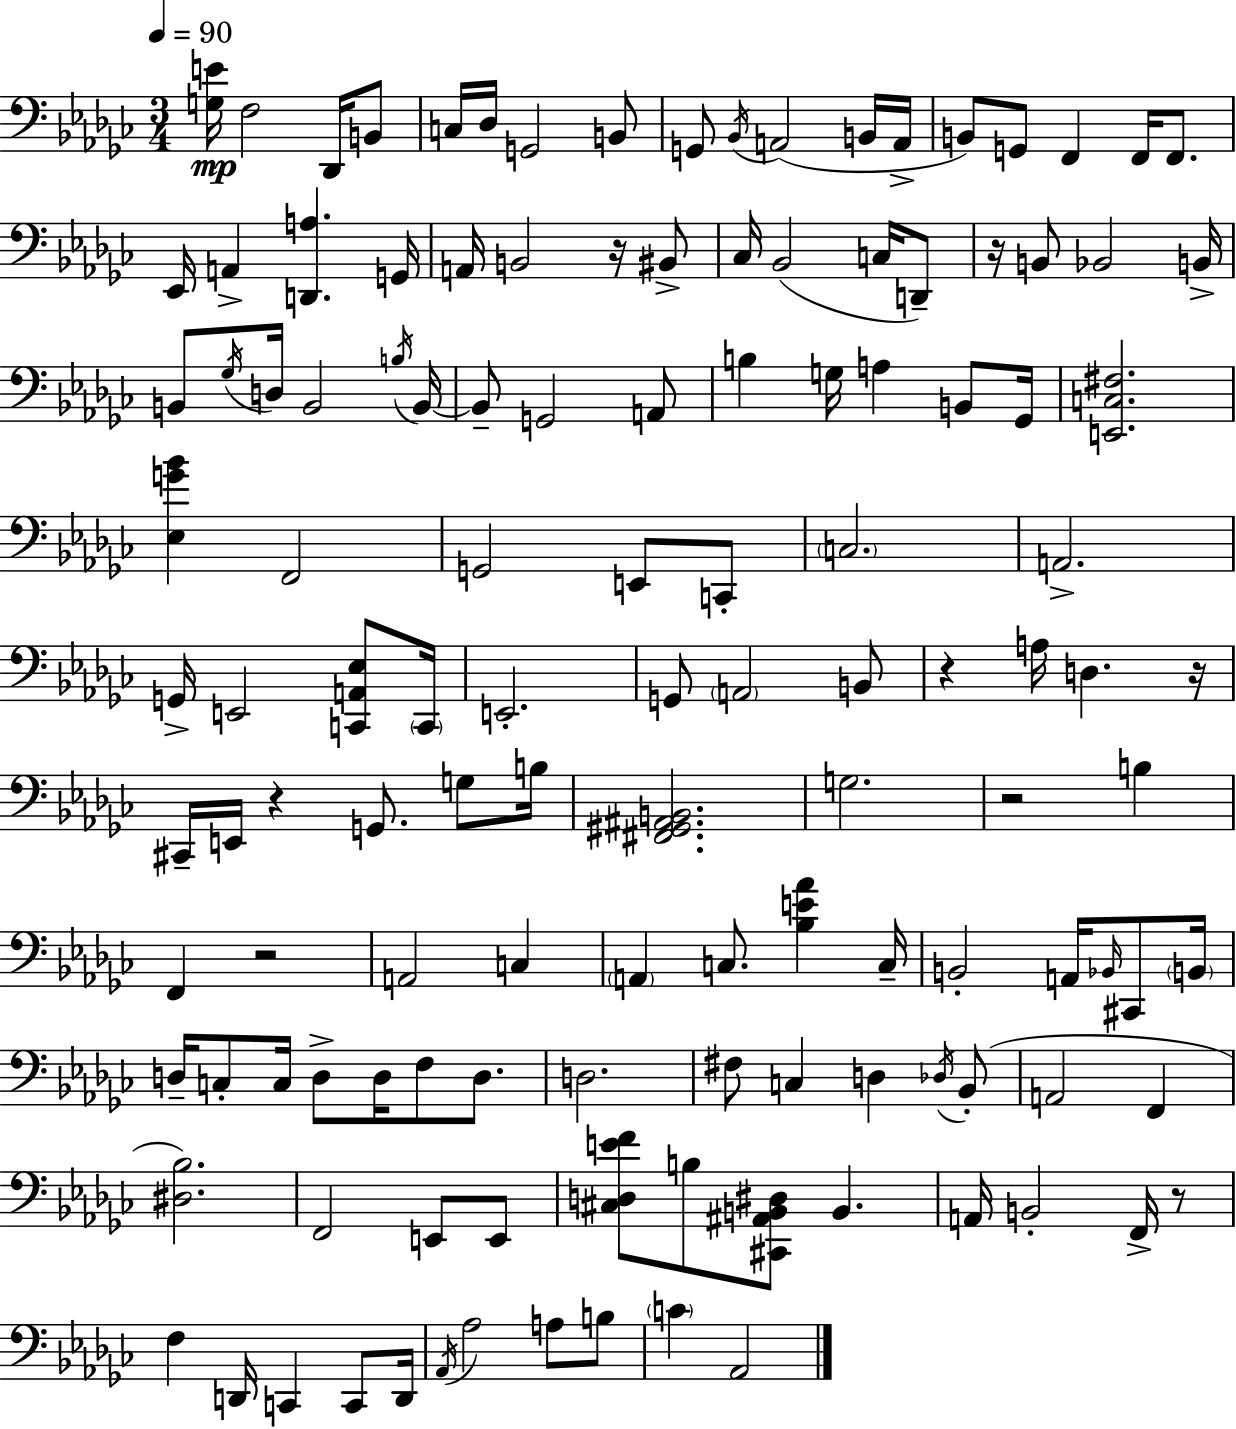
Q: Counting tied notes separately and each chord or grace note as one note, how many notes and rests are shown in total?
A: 129